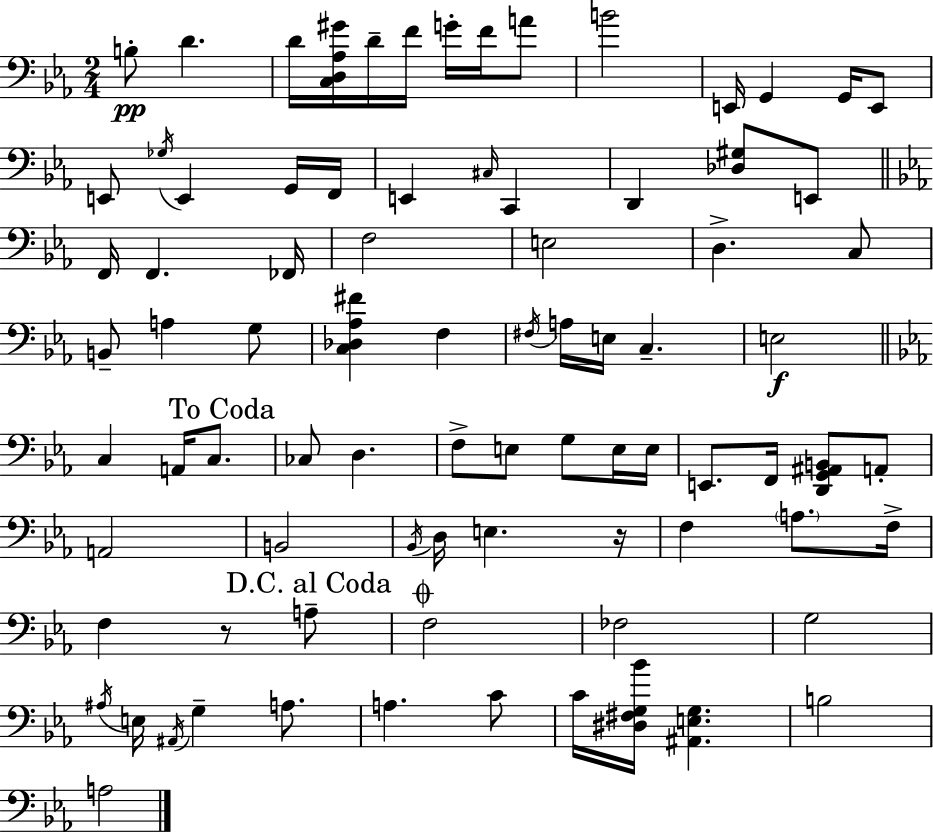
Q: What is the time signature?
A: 2/4